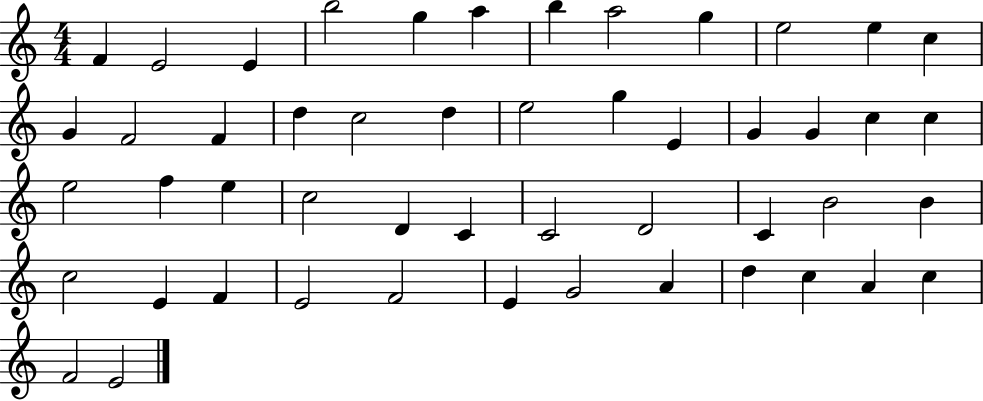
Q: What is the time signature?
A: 4/4